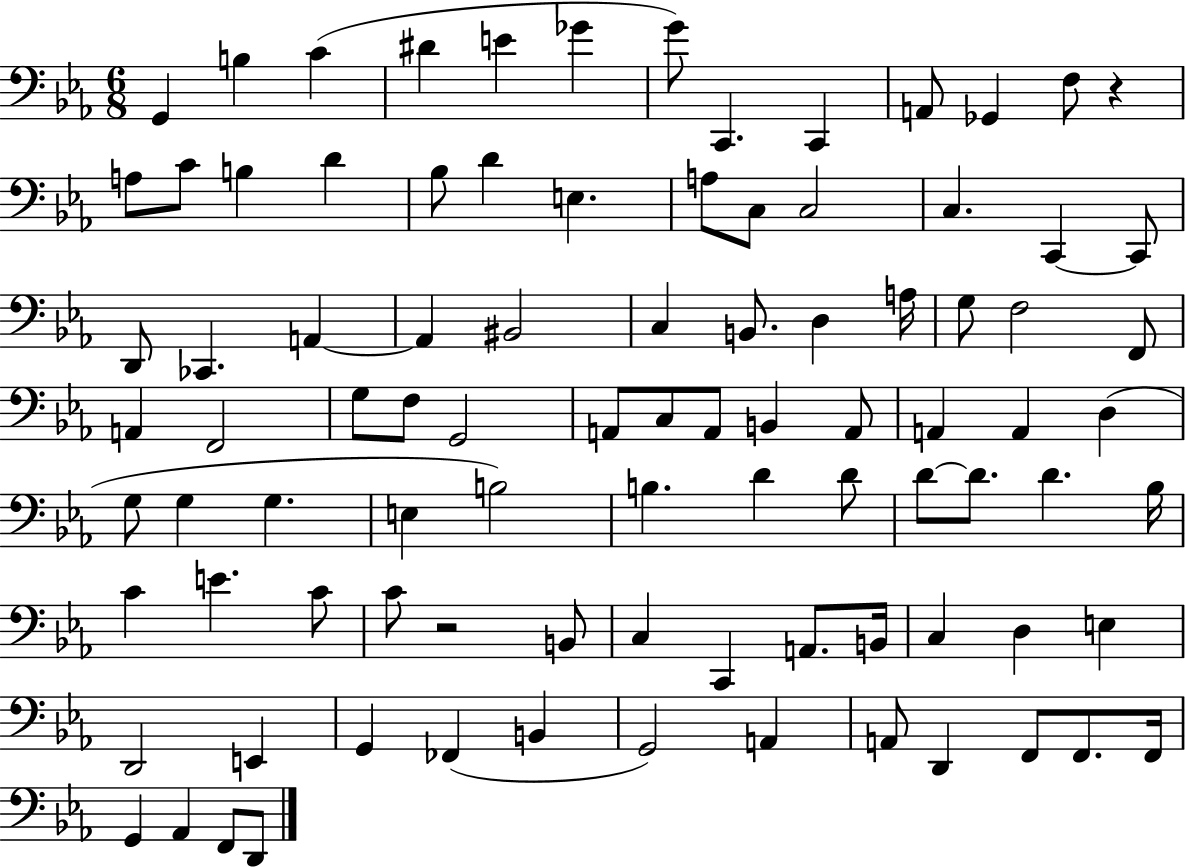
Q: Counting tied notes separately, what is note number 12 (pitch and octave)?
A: F3